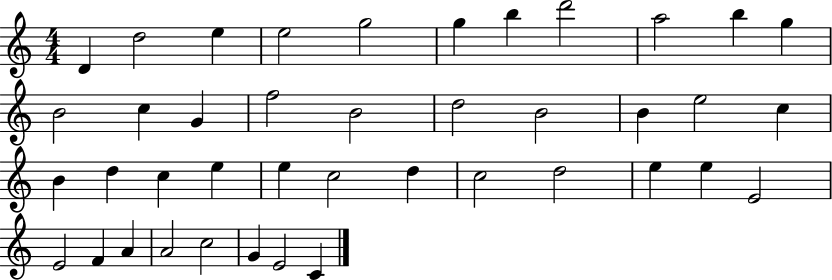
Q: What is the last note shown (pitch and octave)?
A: C4